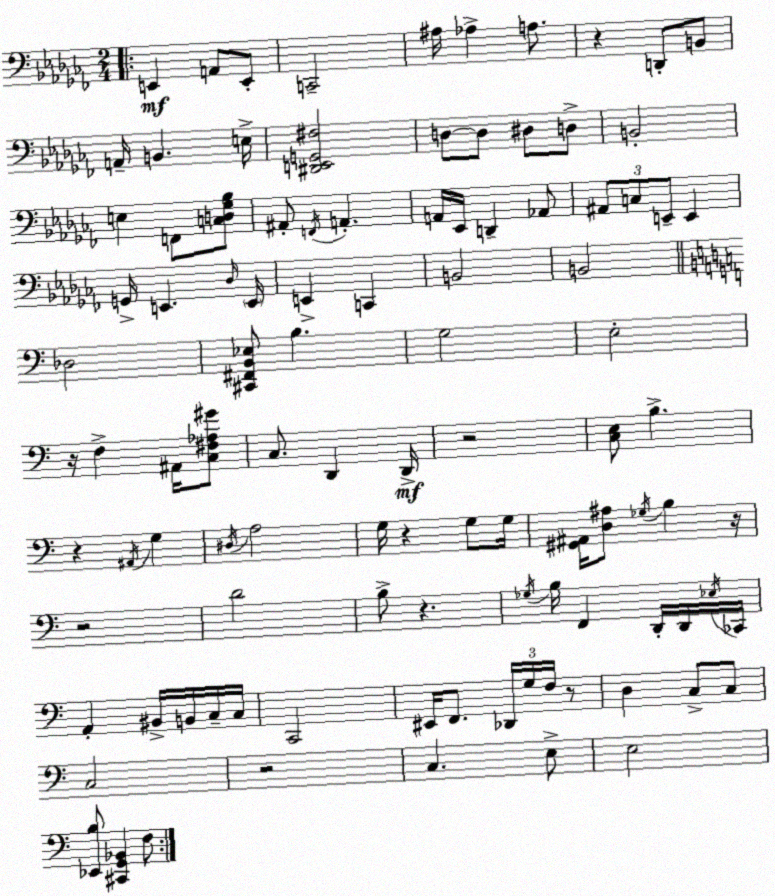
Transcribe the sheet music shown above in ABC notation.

X:1
T:
M:2/4
L:1/8
K:Abm clef=bass
|: !mf!=E,,2 =A,, .=E,, | !tenuto!=C,,4 | ^A,/2 !accent!_A,2 =A,3/2 | z2 .=D,, =B,, |
!tenuto!=A,,/2 =B,,3 !accent!=E,/2 | [^D,,=E,,=G,,^F,]4 | =D,- =D, ^D, !accent!=D, | .=B,,4 |
=E,2 =F,, [=C,=D,G,B,] | .^A,, {/=F,,/2} .=A,,3 | =A,,/2 E,,/2 !tenuto!=D,,2 _A,, | (3^A,, =C, !tenuto!=E,, =E,,2 |
!accent!=G,,/2 =E,,3 {D,/2} =E,,/2 | !accent!=E,,2 =C,,2 | =B,,4 | =B,,4 ||
K:C clef=bass
_D,4 | [^C,,^F,,B,,_E,] B,3 | G,4 | .E,4 |
z/2 !accent!F,2 ^A,,/2 [C,^F,_A,^G] | C,3/2 D,,2 !mf!!accent!D,,/2 | z4 | [C,E,] !accent!B,3 |
z2 {/^A,,/2} G,2 | {/^D,/2} A,4 | G,/2 z2 G, G,/2 | [^G,,^A,,]/2 [D,^A,] {/_G,/2} B,2 z/2 |
z4 | D4 | !accent!B, z3 | {/_G,/2} B,/2 F,,2 .D,,/2 D,,/2 {/_E,/2} _C,,/2 |
.A,,2 !accent!^B,,/2 =B,,/2 !tenuto!C,/2 C,/2 | C,,4 | ^E,,/2 F,,3/2 (3_D,,/2 G,/2 F,/2 z | D,2 !accent!C, C, |
C,4 | z4 | C,3 !accent!E, | E,4 |
[_E,,B,] [^C,,G,,_B,,]2 F, :|